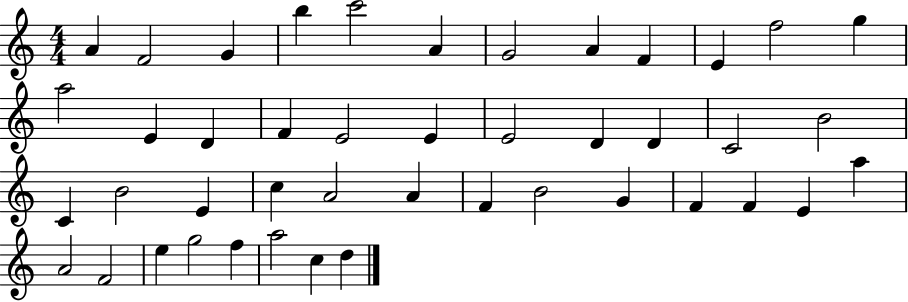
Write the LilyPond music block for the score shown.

{
  \clef treble
  \numericTimeSignature
  \time 4/4
  \key c \major
  a'4 f'2 g'4 | b''4 c'''2 a'4 | g'2 a'4 f'4 | e'4 f''2 g''4 | \break a''2 e'4 d'4 | f'4 e'2 e'4 | e'2 d'4 d'4 | c'2 b'2 | \break c'4 b'2 e'4 | c''4 a'2 a'4 | f'4 b'2 g'4 | f'4 f'4 e'4 a''4 | \break a'2 f'2 | e''4 g''2 f''4 | a''2 c''4 d''4 | \bar "|."
}